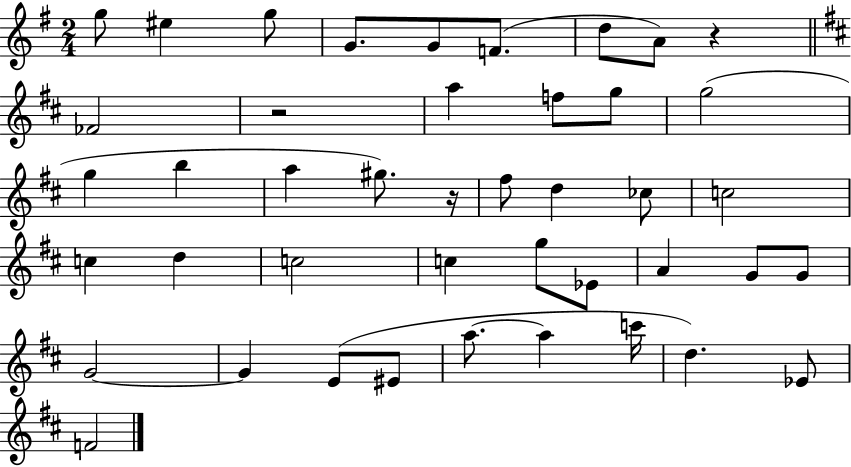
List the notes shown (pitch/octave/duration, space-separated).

G5/e E#5/q G5/e G4/e. G4/e F4/e. D5/e A4/e R/q Fb4/h R/h A5/q F5/e G5/e G5/h G5/q B5/q A5/q G#5/e. R/s F#5/e D5/q Cb5/e C5/h C5/q D5/q C5/h C5/q G5/e Eb4/e A4/q G4/e G4/e G4/h G4/q E4/e E#4/e A5/e. A5/q C6/s D5/q. Eb4/e F4/h